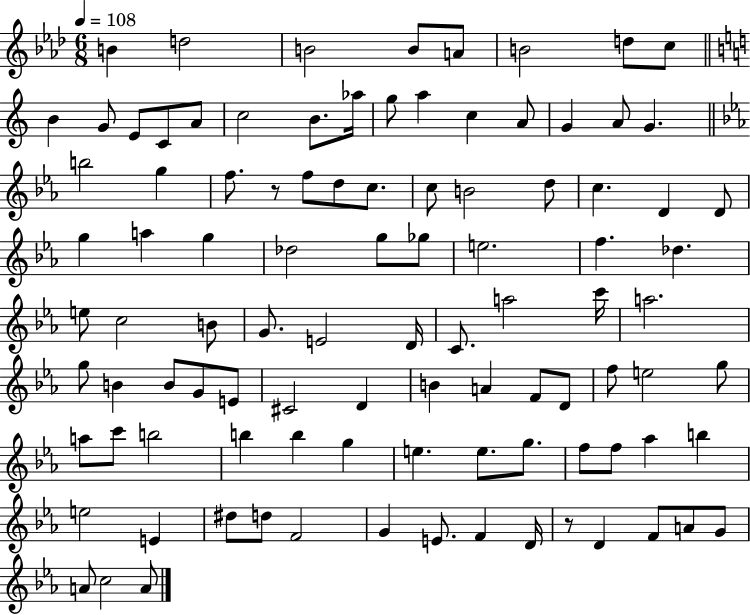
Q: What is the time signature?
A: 6/8